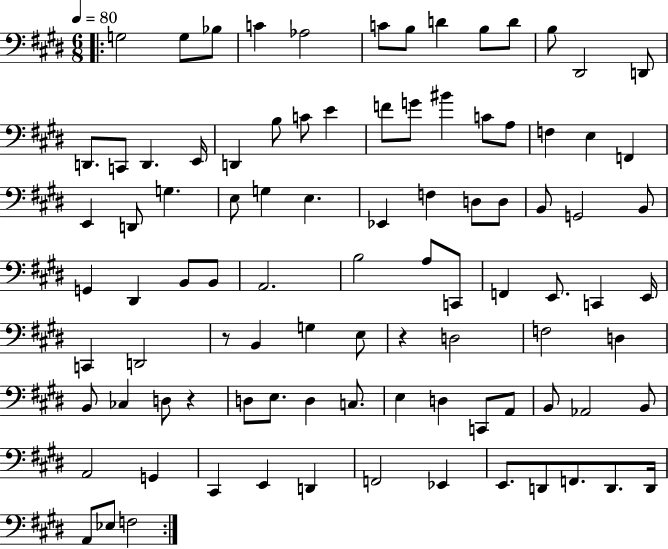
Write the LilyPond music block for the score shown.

{
  \clef bass
  \numericTimeSignature
  \time 6/8
  \key e \major
  \tempo 4 = 80
  \repeat volta 2 { \bar ".|:" g2 g8 bes8 | c'4 aes2 | c'8 b8 d'4 b8 d'8 | b8 dis,2 d,8 | \break d,8. c,8 d,4. e,16 | d,4 b8 c'8 e'4 | f'8 g'8 bis'4 c'8 a8 | f4 e4 f,4 | \break e,4 d,8 g4. | e8 g4 e4. | ees,4 f4 d8 d8 | b,8 g,2 b,8 | \break g,4 dis,4 b,8 b,8 | a,2. | b2 a8 c,8 | f,4 e,8. c,4 e,16 | \break c,4 d,2 | r8 b,4 g4 e8 | r4 d2 | f2 d4 | \break b,8 ces4 d8 r4 | d8 e8. d4 c8. | e4 d4 c,8 a,8 | b,8 aes,2 b,8 | \break a,2 g,4 | cis,4 e,4 d,4 | f,2 ees,4 | e,8. d,8 f,8. d,8. d,16 | \break a,8 ees8 f2 | }
}